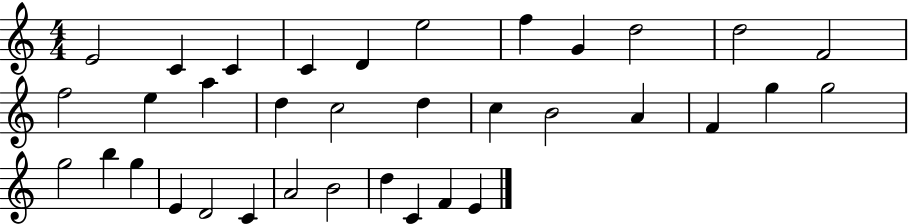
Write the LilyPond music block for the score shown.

{
  \clef treble
  \numericTimeSignature
  \time 4/4
  \key c \major
  e'2 c'4 c'4 | c'4 d'4 e''2 | f''4 g'4 d''2 | d''2 f'2 | \break f''2 e''4 a''4 | d''4 c''2 d''4 | c''4 b'2 a'4 | f'4 g''4 g''2 | \break g''2 b''4 g''4 | e'4 d'2 c'4 | a'2 b'2 | d''4 c'4 f'4 e'4 | \break \bar "|."
}